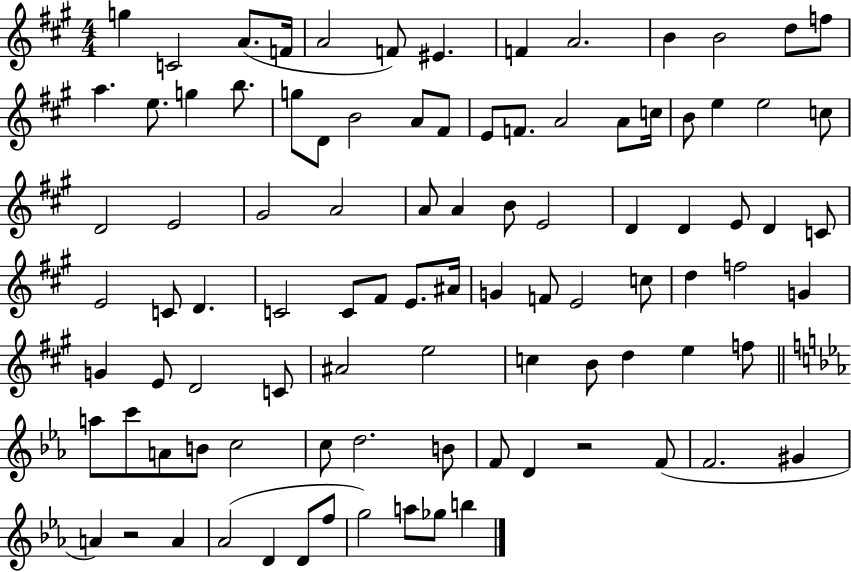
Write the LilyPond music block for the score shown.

{
  \clef treble
  \numericTimeSignature
  \time 4/4
  \key a \major
  g''4 c'2 a'8.( f'16 | a'2 f'8) eis'4. | f'4 a'2. | b'4 b'2 d''8 f''8 | \break a''4. e''8. g''4 b''8. | g''8 d'8 b'2 a'8 fis'8 | e'8 f'8. a'2 a'8 c''16 | b'8 e''4 e''2 c''8 | \break d'2 e'2 | gis'2 a'2 | a'8 a'4 b'8 e'2 | d'4 d'4 e'8 d'4 c'8 | \break e'2 c'8 d'4. | c'2 c'8 fis'8 e'8. ais'16 | g'4 f'8 e'2 c''8 | d''4 f''2 g'4 | \break g'4 e'8 d'2 c'8 | ais'2 e''2 | c''4 b'8 d''4 e''4 f''8 | \bar "||" \break \key ees \major a''8 c'''8 a'8 b'8 c''2 | c''8 d''2. b'8 | f'8 d'4 r2 f'8( | f'2. gis'4 | \break a'4) r2 a'4 | aes'2( d'4 d'8 f''8 | g''2) a''8 ges''8 b''4 | \bar "|."
}